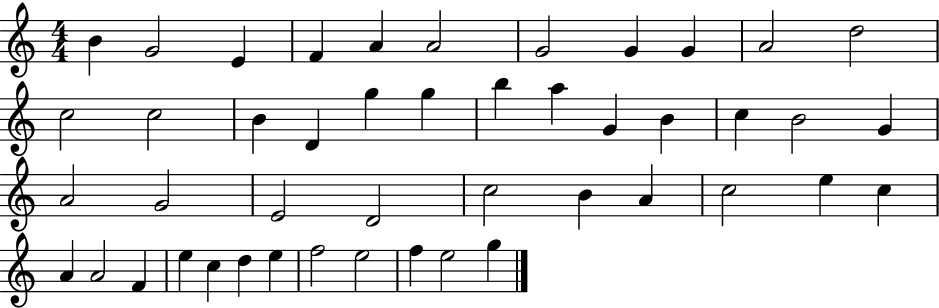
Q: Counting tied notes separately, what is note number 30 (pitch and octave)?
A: B4